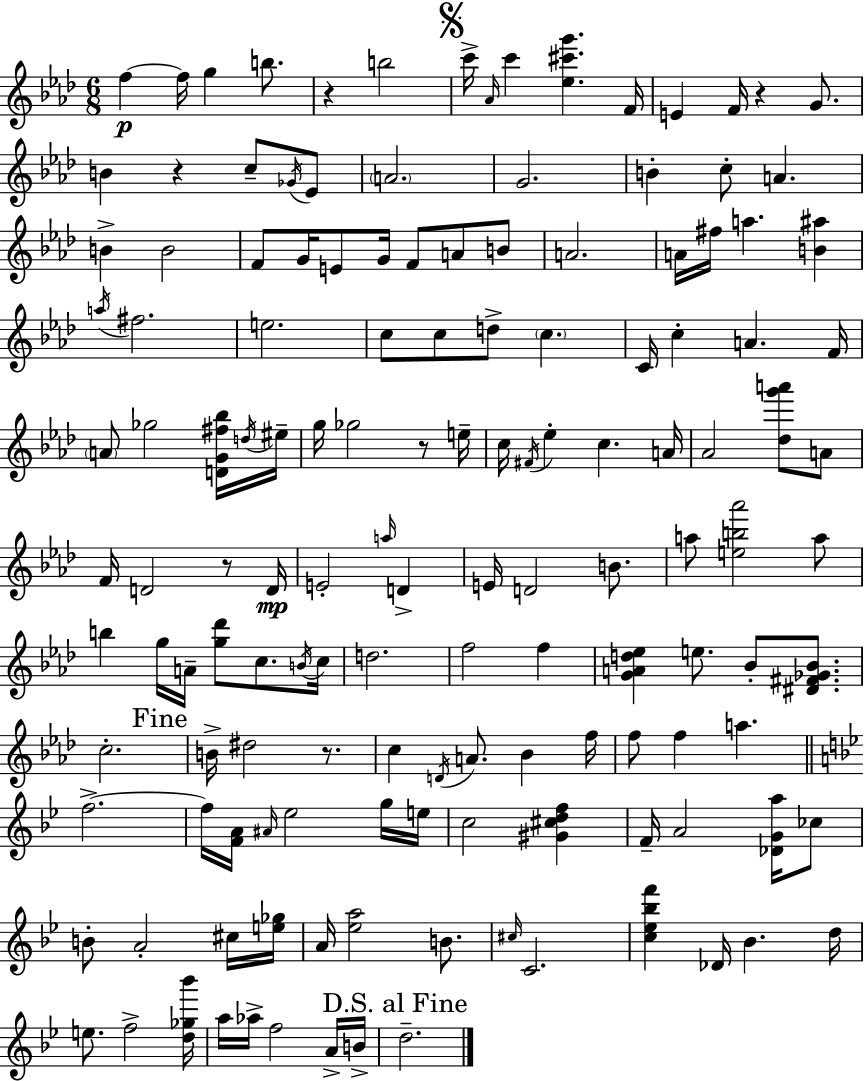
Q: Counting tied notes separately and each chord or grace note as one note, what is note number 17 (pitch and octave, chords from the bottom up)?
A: Eb4